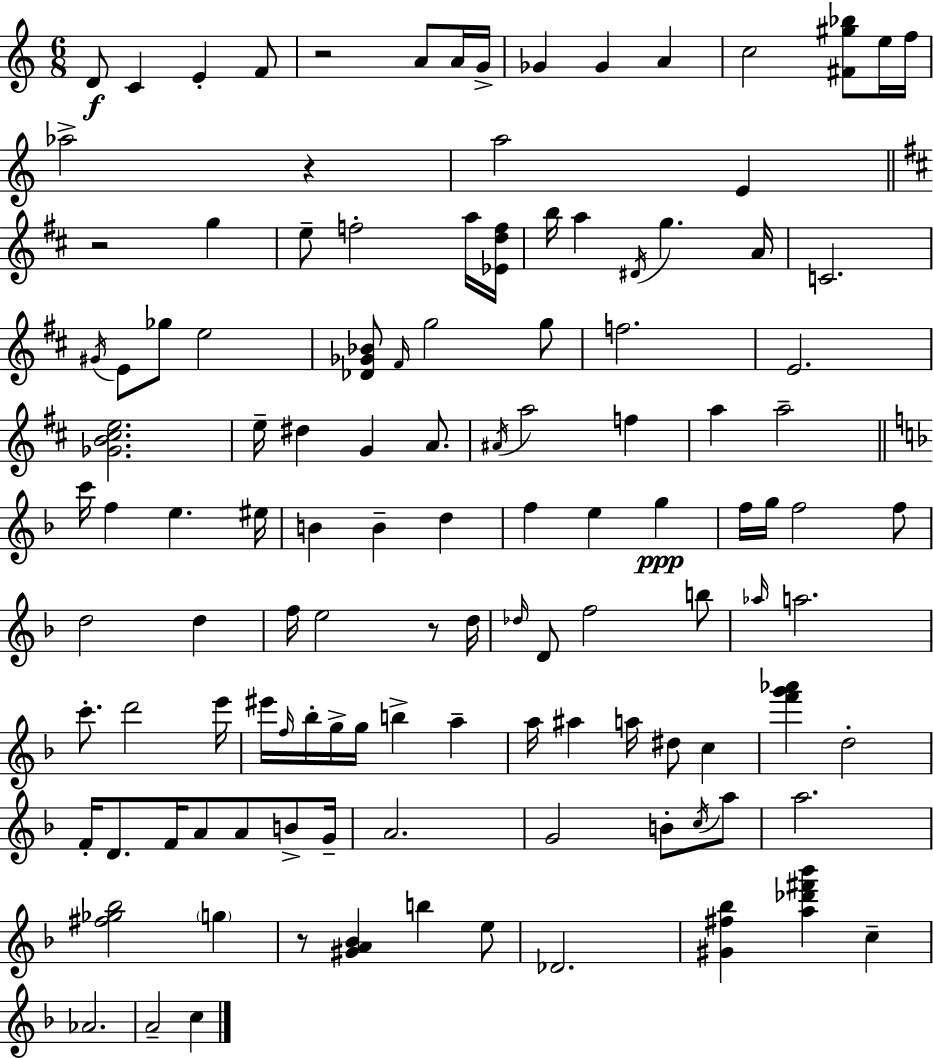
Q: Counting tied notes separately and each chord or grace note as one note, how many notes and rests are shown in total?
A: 120